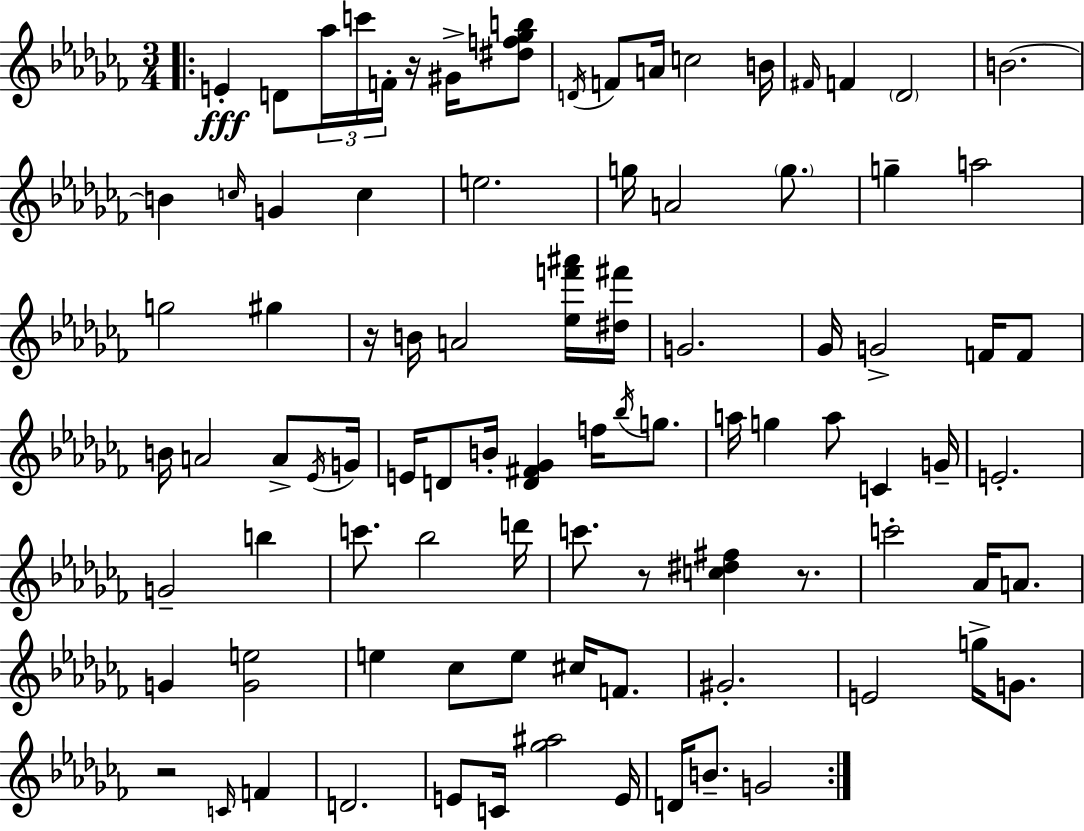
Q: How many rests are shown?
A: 5